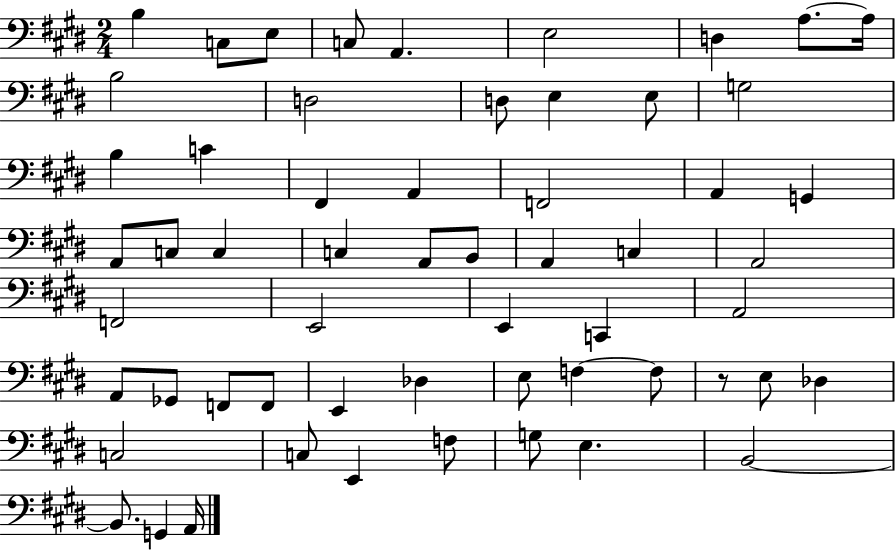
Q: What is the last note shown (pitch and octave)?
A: A2